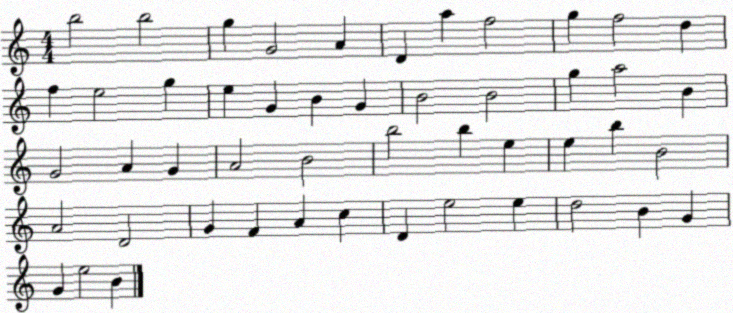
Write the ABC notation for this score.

X:1
T:
M:4/4
L:1/8
K:C
b4 b4 | g2 G4 A2 | D2 a2 f4 | g2 f4 d2 |
f2 e4 g2 | e2 G2 B2 G2 | B4 B4 | g2 a4 B2 |
G4 A2 G2 | A4 B4 | b4 b2 e2 | e2 b2 B4 |
A4 D4 | G2 F2 A2 c2 | D2 e4 e2 | d4 B2 G2 |
G2 e4 B2 |]